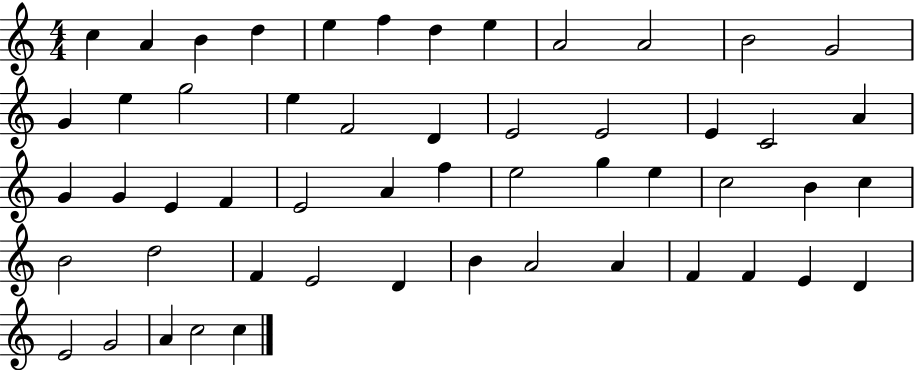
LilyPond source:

{
  \clef treble
  \numericTimeSignature
  \time 4/4
  \key c \major
  c''4 a'4 b'4 d''4 | e''4 f''4 d''4 e''4 | a'2 a'2 | b'2 g'2 | \break g'4 e''4 g''2 | e''4 f'2 d'4 | e'2 e'2 | e'4 c'2 a'4 | \break g'4 g'4 e'4 f'4 | e'2 a'4 f''4 | e''2 g''4 e''4 | c''2 b'4 c''4 | \break b'2 d''2 | f'4 e'2 d'4 | b'4 a'2 a'4 | f'4 f'4 e'4 d'4 | \break e'2 g'2 | a'4 c''2 c''4 | \bar "|."
}